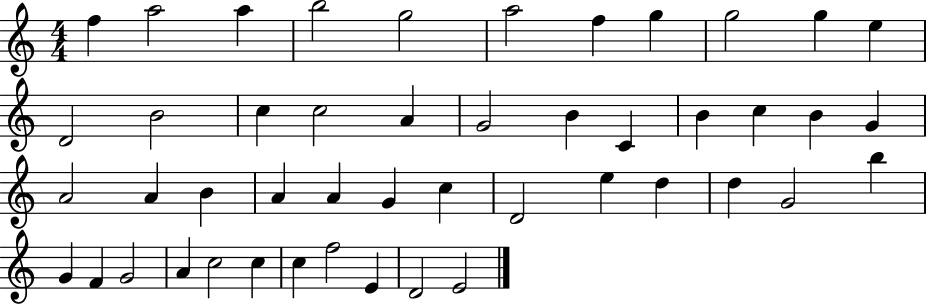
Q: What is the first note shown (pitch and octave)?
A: F5